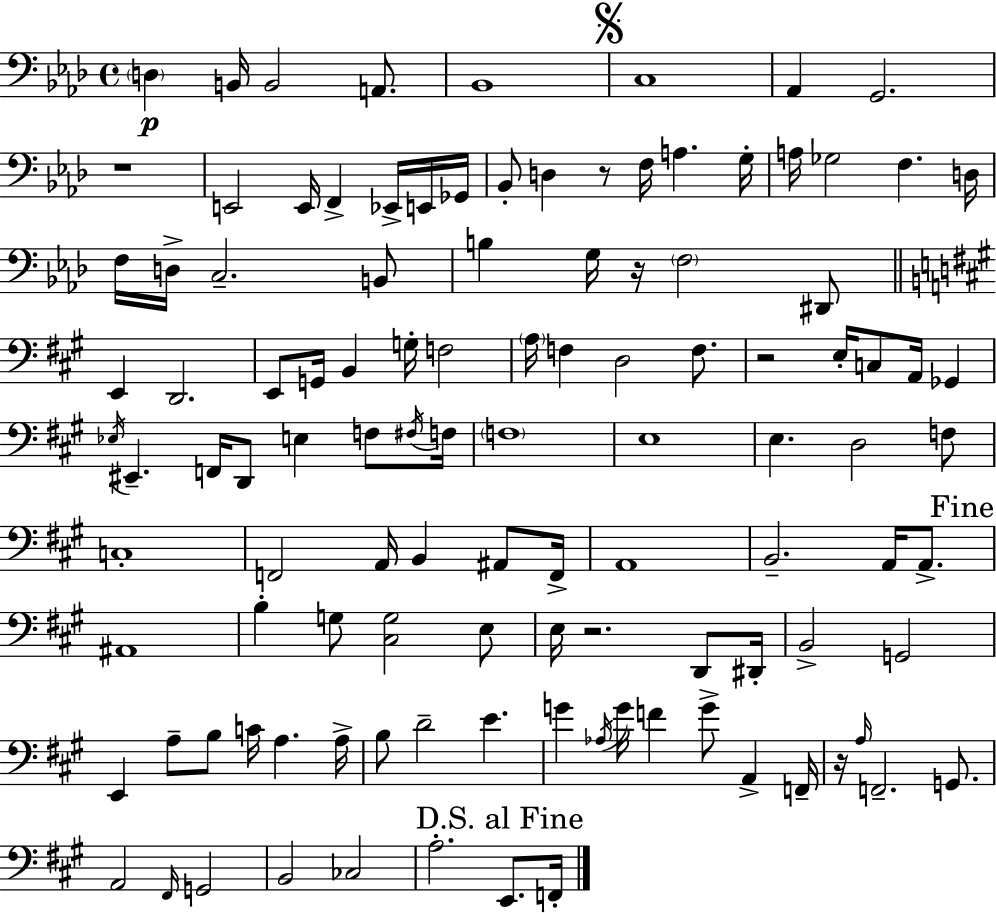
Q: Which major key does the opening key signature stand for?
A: Ab major